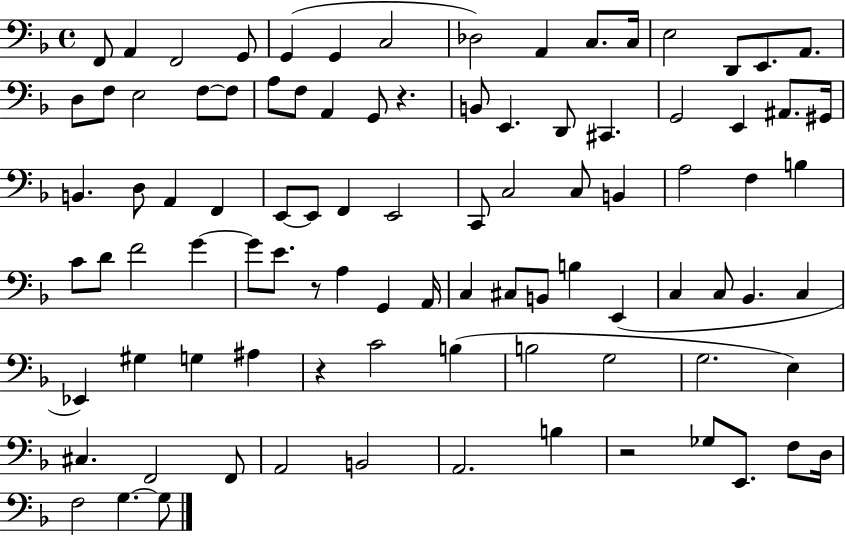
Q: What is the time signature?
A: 4/4